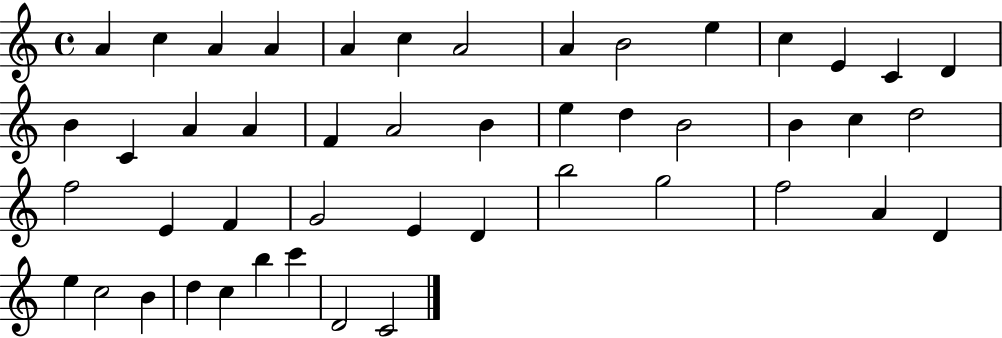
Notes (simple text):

A4/q C5/q A4/q A4/q A4/q C5/q A4/h A4/q B4/h E5/q C5/q E4/q C4/q D4/q B4/q C4/q A4/q A4/q F4/q A4/h B4/q E5/q D5/q B4/h B4/q C5/q D5/h F5/h E4/q F4/q G4/h E4/q D4/q B5/h G5/h F5/h A4/q D4/q E5/q C5/h B4/q D5/q C5/q B5/q C6/q D4/h C4/h